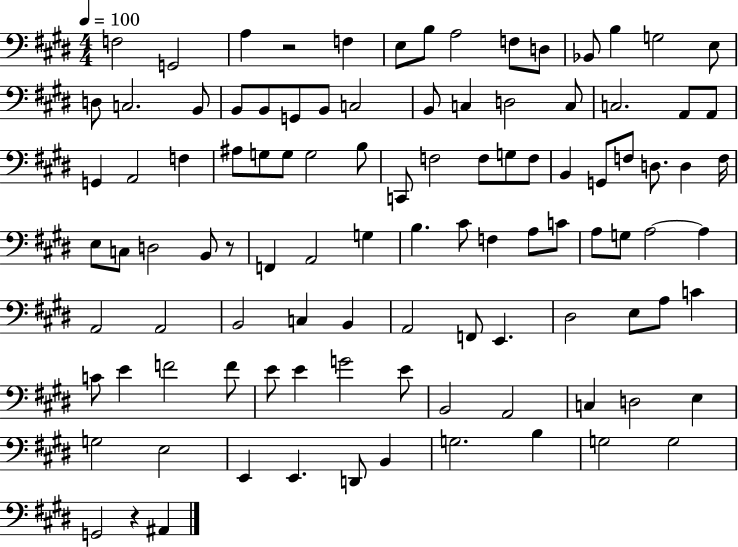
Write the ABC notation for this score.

X:1
T:
M:4/4
L:1/8
Q:1/4=100
K:E clef=bass
=F,4 =G,,4 | A,2 z4 =F,2 | E, B, A,4 =F, =D, | _B,, =B,2 =G,4 E, |
=D, =C,6 B,, | B,, B,, =G,, B,, =C,4 | B,, =C,2 =D,4 =C, | =C,6 A,, A,, |
=G,,2 A,,4 =F,2 | ^A, =G, =G, =G,4 B, | =C,, =F,4 =F, =G, =F, | B,,2 =G,, =F, =D,3/2 =D,2 =F,/2 |
E, =C, =D,4 B,, z | =F,,2 A,,4 =G,2 | B,3 C =F,2 A, =C | A, =G, A,4- A,2 |
A,,4 A,,4 | B,,4 =C,2 B,,2 | A,,4 =F,, E,,3 | D,4 E, A, =C2 |
=C E2 =F4 =F | E E2 =G4 E | B,,4 A,,4 | =C,2 =D,4 E,2 |
=G,4 E,4 | E,,2 E,,3 =D,, B,,2 | =G,6 B,2 | =G,4 =G,4 |
=G,,4 z2 ^A,,2 |]